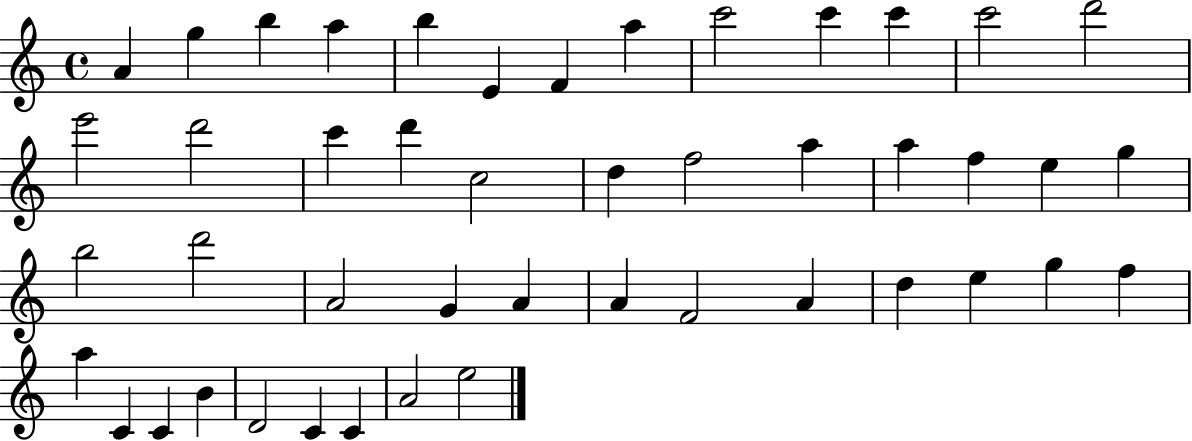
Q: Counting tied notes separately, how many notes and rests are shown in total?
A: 46